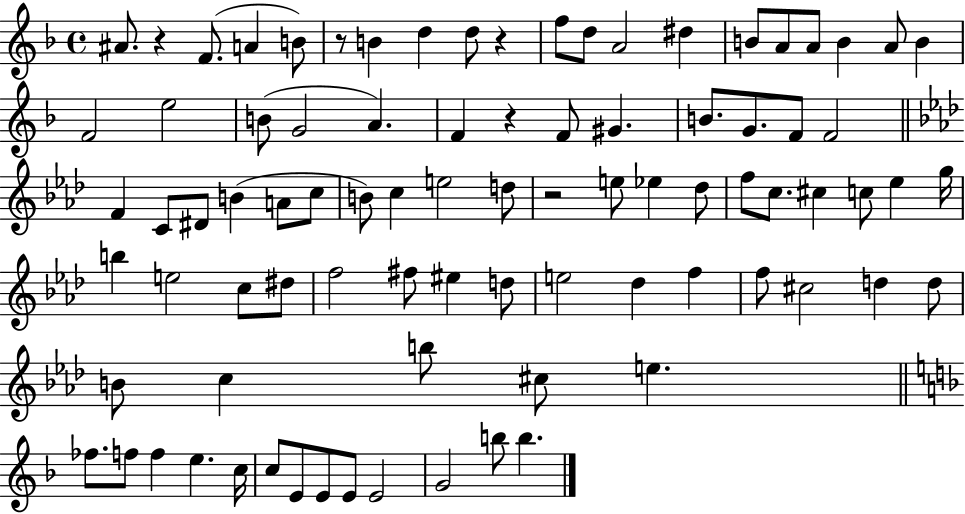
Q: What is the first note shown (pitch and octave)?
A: A#4